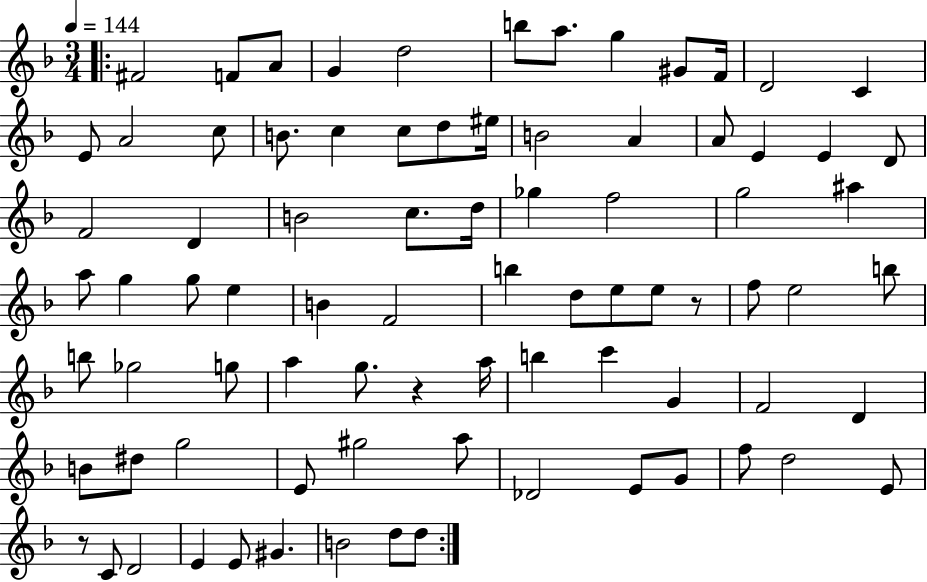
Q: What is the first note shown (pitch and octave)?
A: F#4